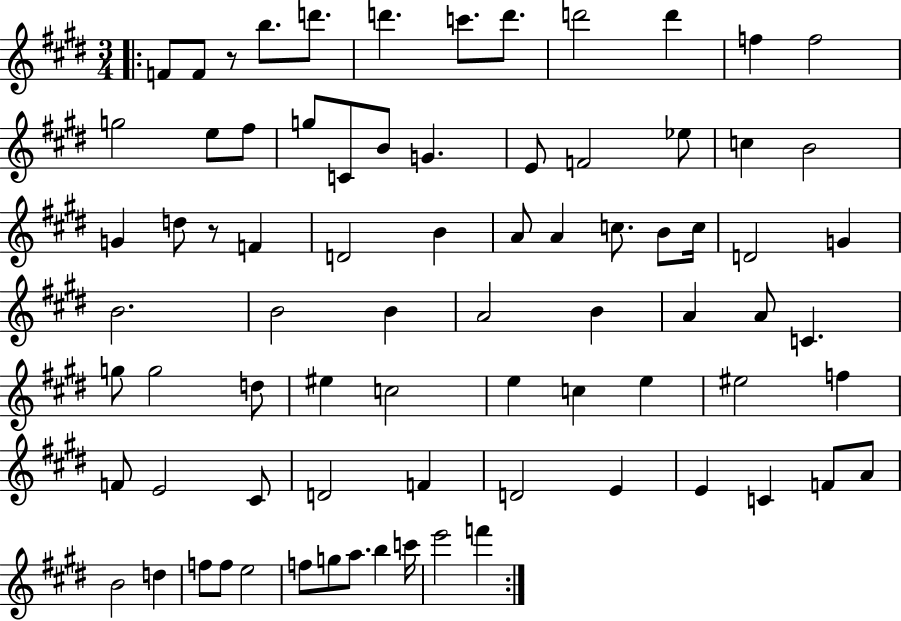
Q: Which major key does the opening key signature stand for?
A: E major